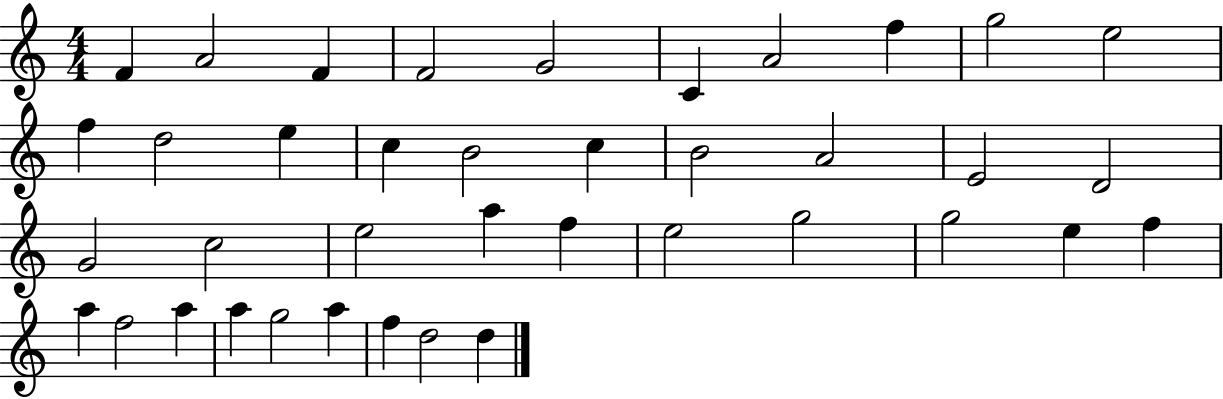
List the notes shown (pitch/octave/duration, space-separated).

F4/q A4/h F4/q F4/h G4/h C4/q A4/h F5/q G5/h E5/h F5/q D5/h E5/q C5/q B4/h C5/q B4/h A4/h E4/h D4/h G4/h C5/h E5/h A5/q F5/q E5/h G5/h G5/h E5/q F5/q A5/q F5/h A5/q A5/q G5/h A5/q F5/q D5/h D5/q